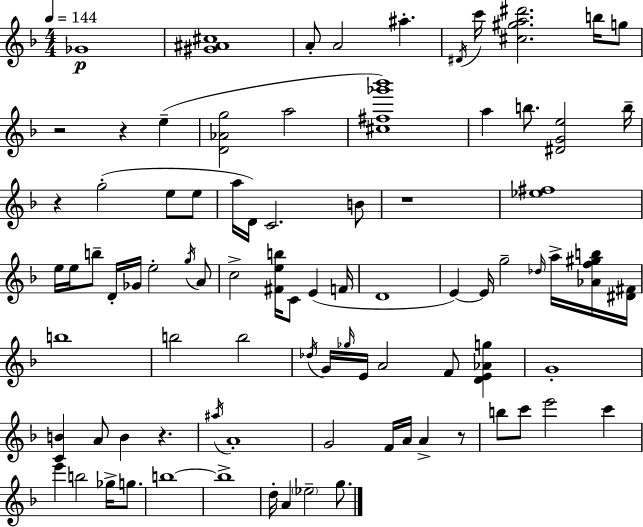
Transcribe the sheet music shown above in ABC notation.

X:1
T:
M:4/4
L:1/8
Q:1/4=144
K:Dm
!p!_G8 | [^G^A^c]8 | .A A4 .^a3 | {/^D/2} c'/2 [^c^ga^d']6 =b/2 =g |
z4 z2 (!tenuto!e2 | [D_Ag]4 =a4 | [^c^f_g'b']8) | a2 =b3/2 [^DGe]4 !tenuto!=b/2 |
z2 (.g4 e e | a/2 D/2) C6 =B | z8 | [_e^f]8 |
e/2 e/2 !tenuto!=b .D/2 _G/2 .e4 {/=g/2} A | !accent!c4 [^Fe=b]/2 C (E2 =F/2 | D8 | E2-) E/2 !tenuto!g4 {_d/2} !accent!a/2 [_Af^g=b]/2 [^D^F]/2 |
=b8 | =b4 =b4 | {/_d/2} G/2 {_g/2} E/2 A4 F [=DE_A=g]2 | .G8 |
[C=B]2 A =B2 z3 | {/^a/2} .=A8 | G4 F/2 A/2 !accent!A2 z | =b c' e'4 c'2 |
e'2 =b4 !accent!_g/2 =g3/2 | =b8- | !accent!=b8 | .d/2 A2 !tenuto!_e4 g3/2 |]